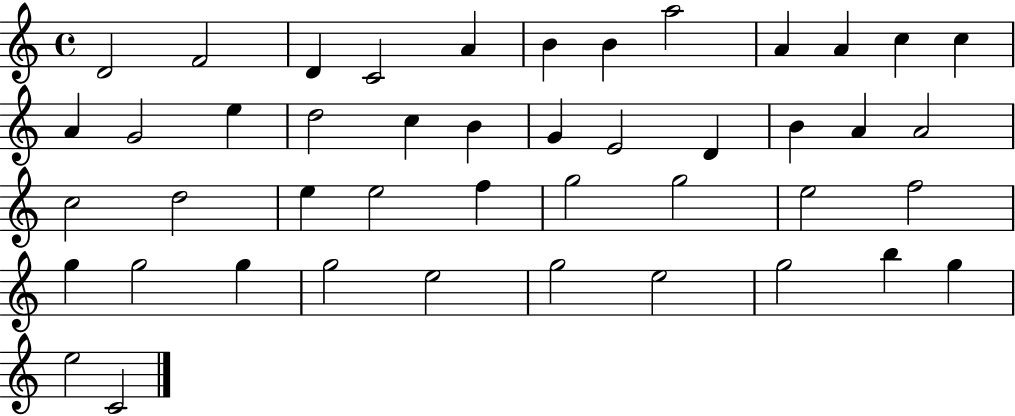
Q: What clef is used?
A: treble